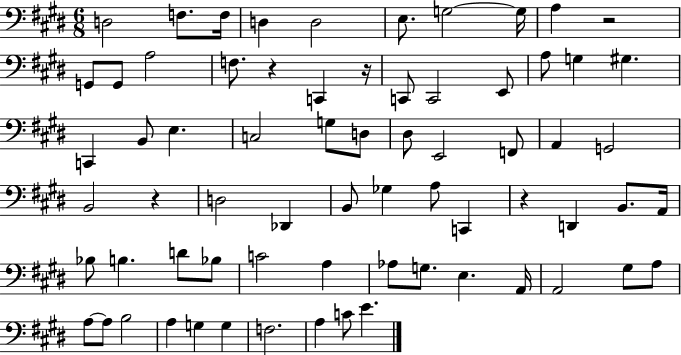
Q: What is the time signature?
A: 6/8